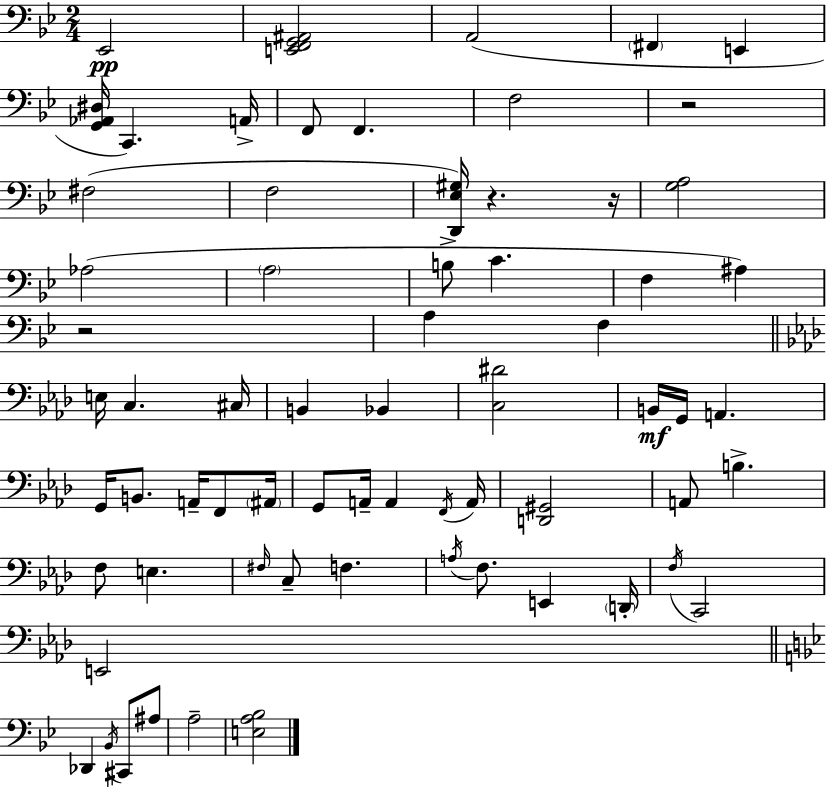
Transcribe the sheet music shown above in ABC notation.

X:1
T:
M:2/4
L:1/8
K:Gm clef=bass
!pp!E,,4 | [=E,,F,,G,,^A,,]4 | (A,,4 | ^F,,2 =E,,2 |
[G,,_A,,^D,]/2 C,,3) !accent!=A,,/2 | F,, F,,3 | F,4 | z4 |
(^F,4 | F,4 | [D,,E,^G,]/2) z3 z/2 | [G,A,]4 |
(_A,4 | A,4 | !accent!=B, C3 | F,2 ^A,2) |
z4 | A,2 F,2 ||
K:Ab clef=bass
=E,/2 C,3 ^C,/2 | =B,,2 _B,,2 | [C,^D]4 | !mf!=B,,/2 G,,/2 =A,,3 |
G,,/2 =B,,3/2 !tenuto!=A,,/2 F,, ^A,,/2 | G,, !tenuto!=A,,/2 =A,,2 {/F,,/2} =A,,/2 | [=D,,^G,,]4 | =A,, !accent!=B,3 |
F, =E,3 | {^F,/2} !tenuto!C, =F,3 | {/=A,/2} F,3/2 =E,,2 .=D,,/2 | {/F,/2} C,,4 |
=E,,4 ||
K:Bb clef=bass
_D,,2 {/B,,/2} ^C,, ^A, | !tenuto!A,4 | [=E,A,B,]4 |]